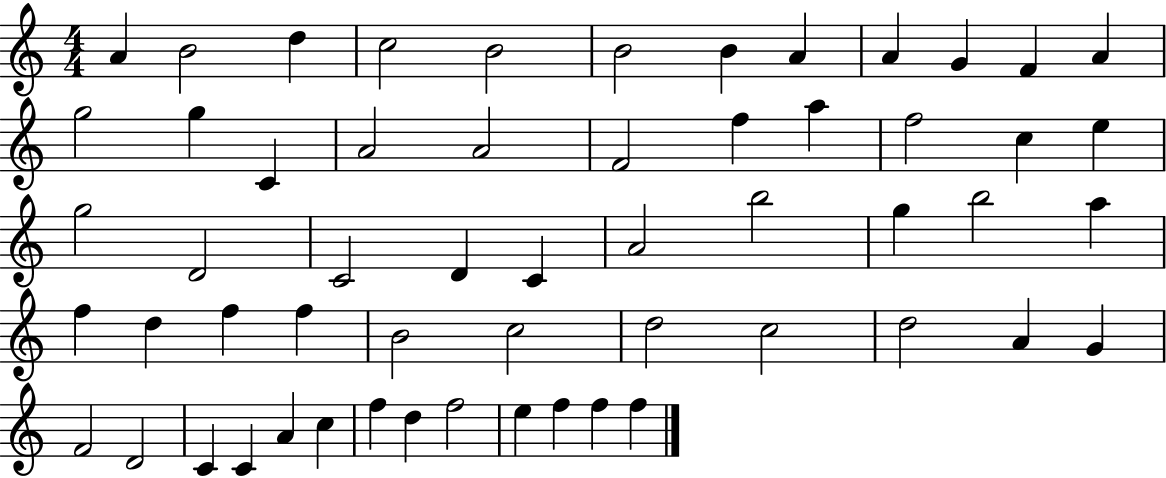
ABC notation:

X:1
T:
M:4/4
L:1/8
K:C
A2 B4 d2 | c4 B4 | B4 B2 A2 | A2 G2 F2 A2 |
g4 g2 C2 | A4 A4 | F4 f2 a2 | f4 c2 e2 |
g4 D4 | C4 D2 C2 | A4 b4 | g2 b4 a2 |
f2 d2 f2 f2 | B4 c4 | d4 c4 | d4 A2 G2 |
F4 D4 | C2 C2 A2 c2 | f2 d2 f4 | e2 f2 f2 f2 |]